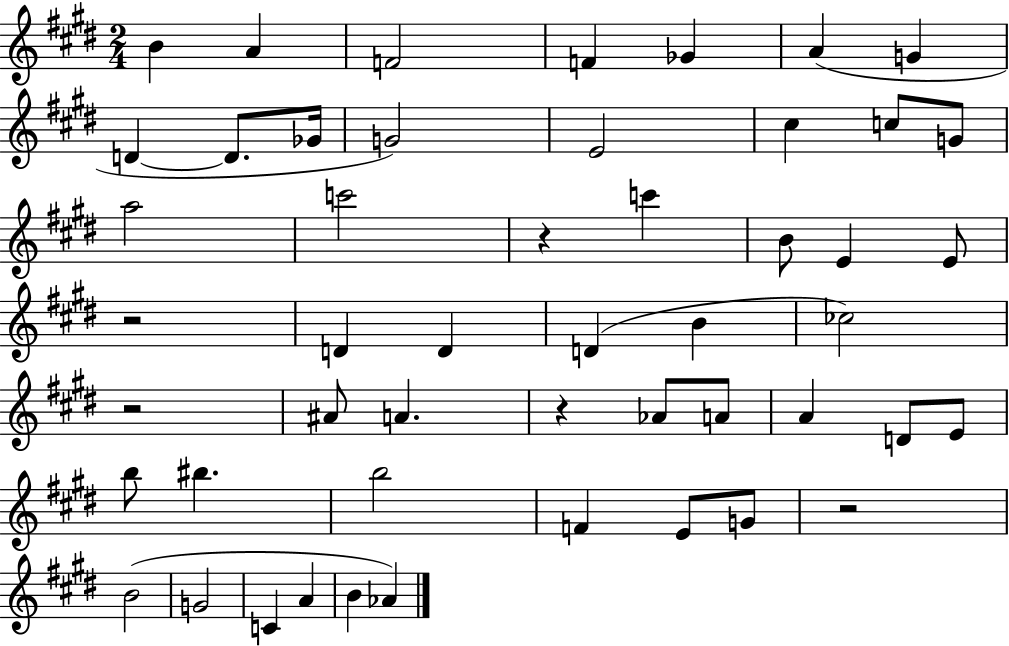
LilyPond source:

{
  \clef treble
  \numericTimeSignature
  \time 2/4
  \key e \major
  b'4 a'4 | f'2 | f'4 ges'4 | a'4( g'4 | \break d'4~ d'8. ges'16 | g'2) | e'2 | cis''4 c''8 g'8 | \break a''2 | c'''2 | r4 c'''4 | b'8 e'4 e'8 | \break r2 | d'4 d'4 | d'4( b'4 | ces''2) | \break r2 | ais'8 a'4. | r4 aes'8 a'8 | a'4 d'8 e'8 | \break b''8 bis''4. | b''2 | f'4 e'8 g'8 | r2 | \break b'2( | g'2 | c'4 a'4 | b'4 aes'4) | \break \bar "|."
}